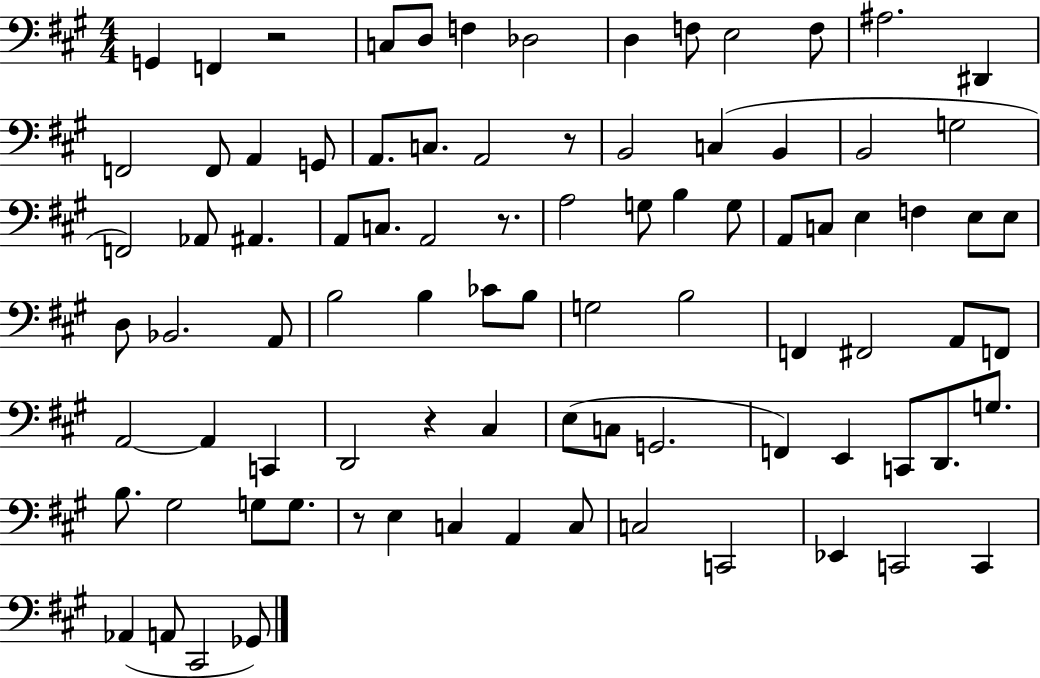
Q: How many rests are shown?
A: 5